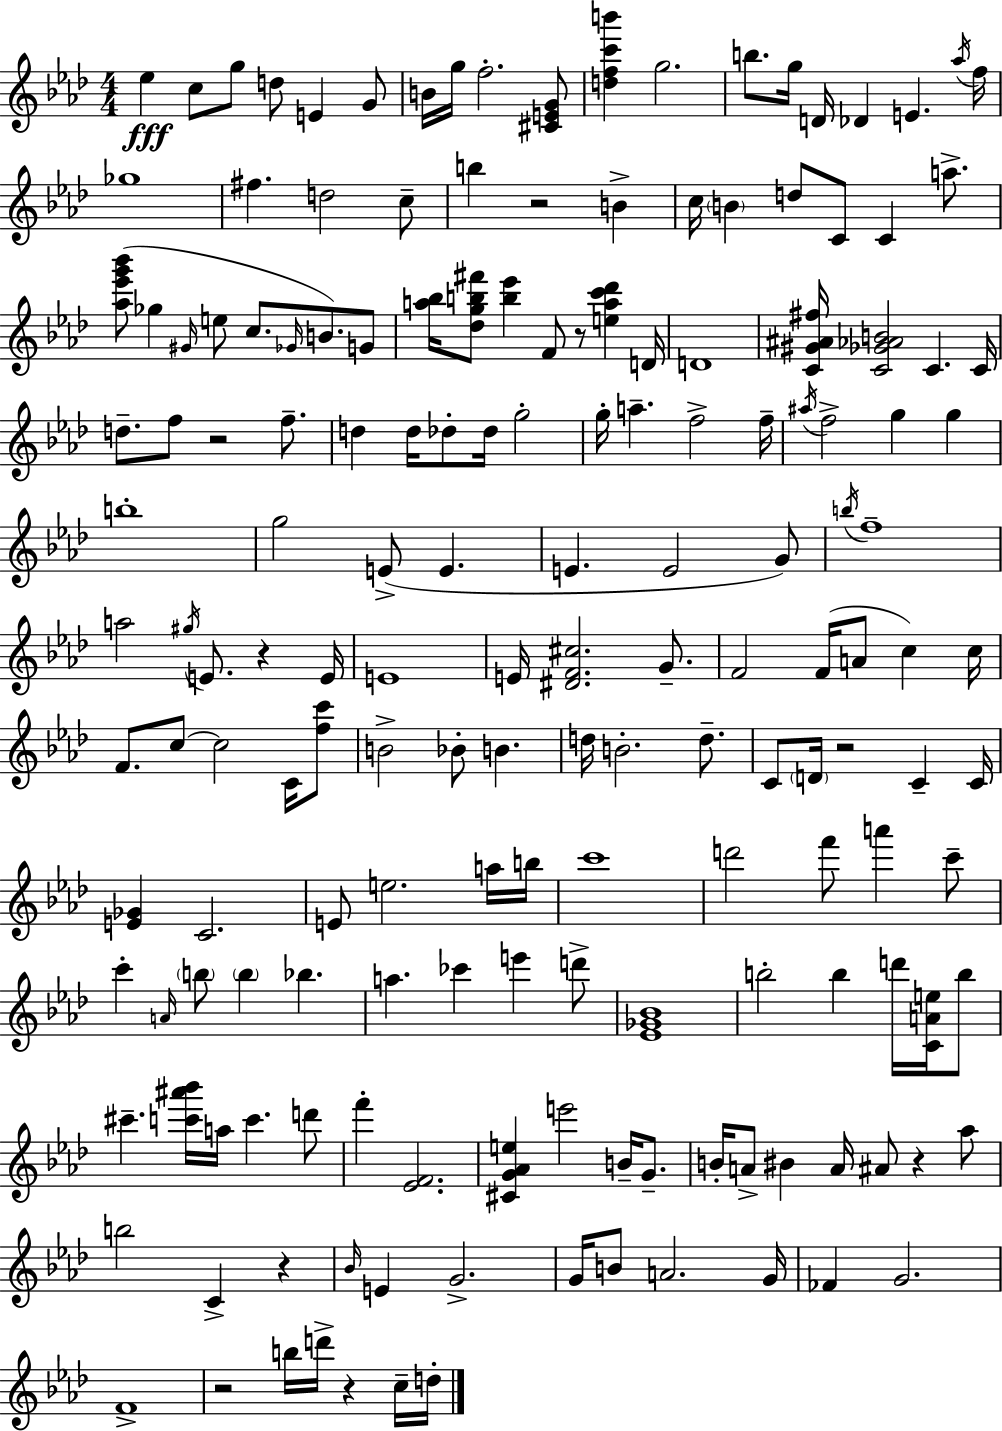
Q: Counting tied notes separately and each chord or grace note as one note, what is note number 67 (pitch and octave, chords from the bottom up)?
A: B5